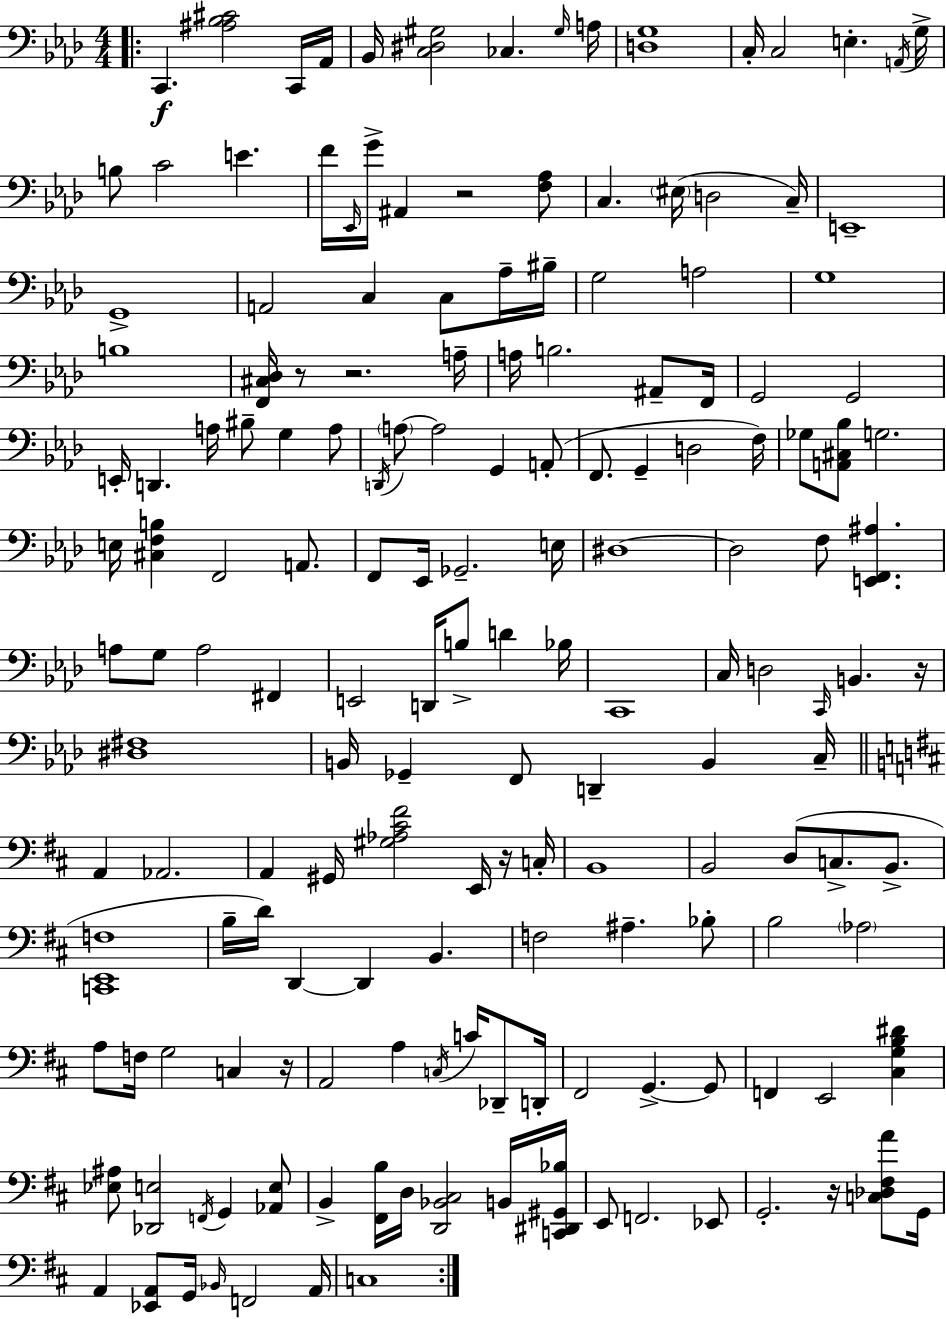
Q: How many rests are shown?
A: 7